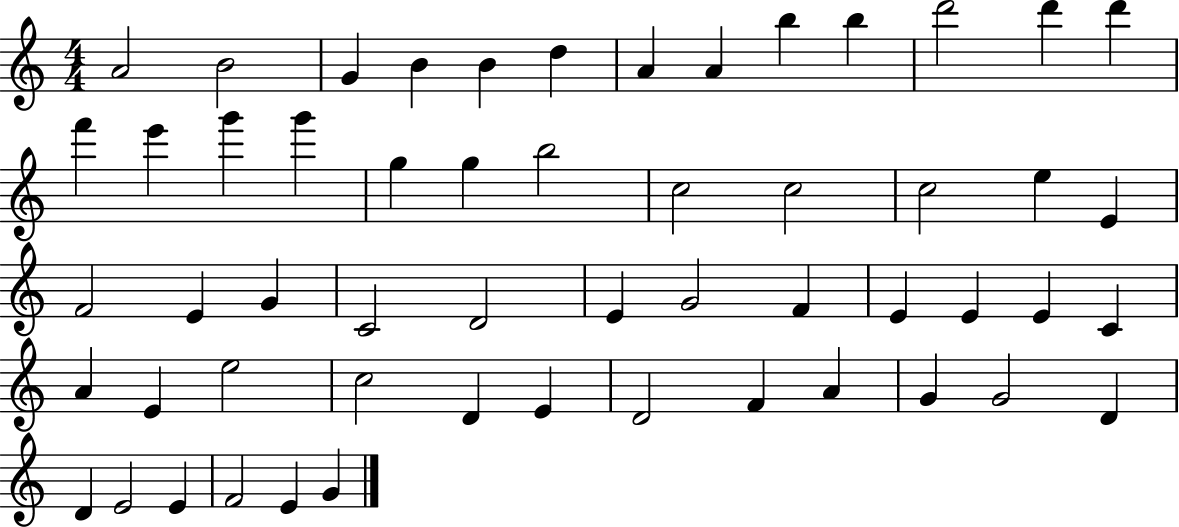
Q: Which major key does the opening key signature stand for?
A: C major